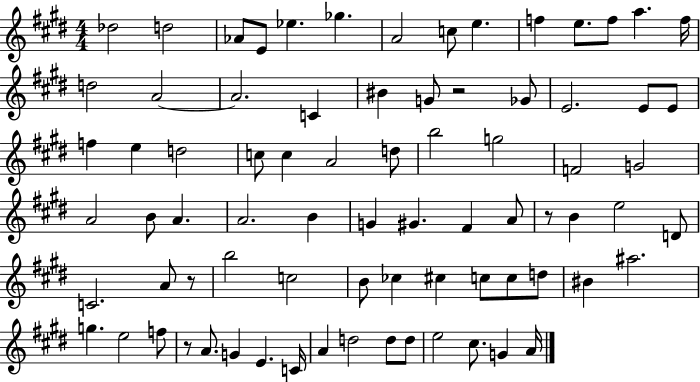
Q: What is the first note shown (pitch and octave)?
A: Db5